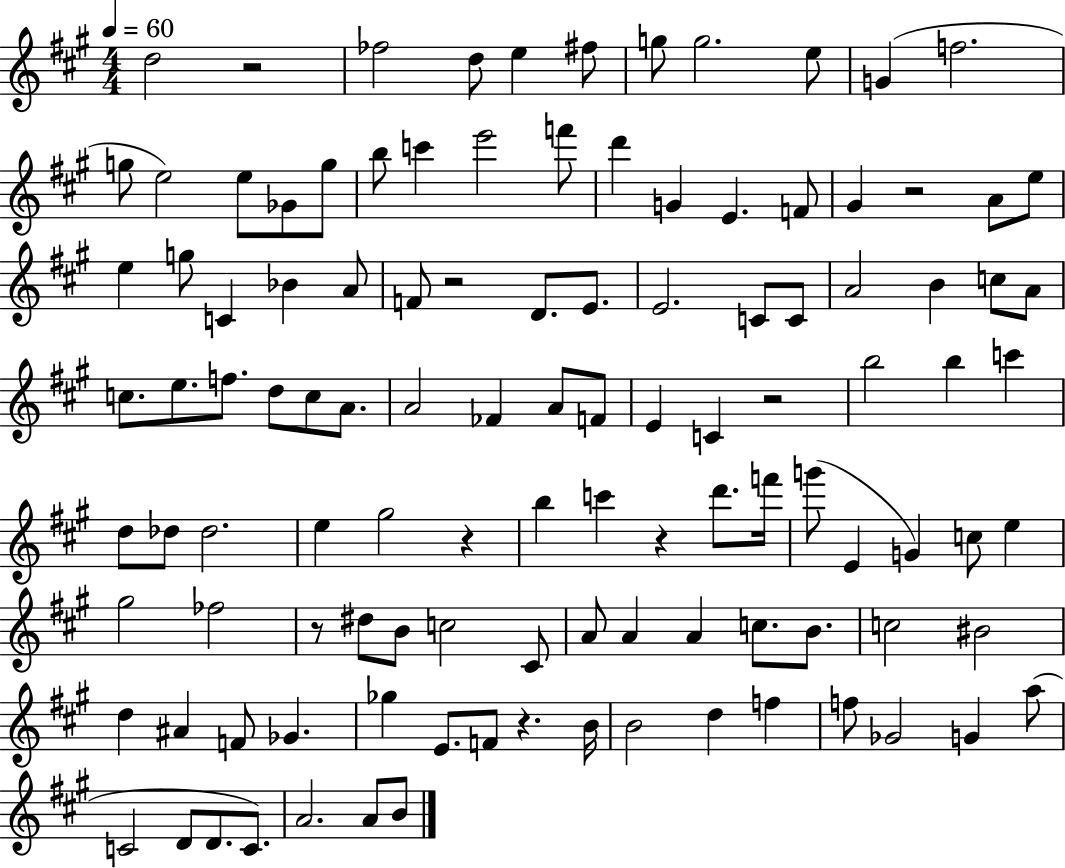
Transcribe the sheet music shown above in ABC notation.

X:1
T:
M:4/4
L:1/8
Q:1/4=60
K:A
d4 z4 | _f4 d e2 ^f | =g =g6 e | (=G2 =f6 |
=g e4) e _G =g | b =c'2 e'4 =f' | d'2 =G2 E3 =F | G2 z4 A e |
e2 =g =C2 _B2 A | =F z4 D3/2 E3/2 | E6 =C =C | A4 B2 =c A |
=c3/2 e3/2 =f3/2 d =c A3/2 | A4 _F2 A =F | E2 =C2 z4 | b4 b2 =c'2 |
d _d _d6 | e2 g4 z2 | b2 =c'2 z2 d'3/2 =f'/2 | (=g' E2 =G2) =c e2 |
g4 _f4 | z ^d B =c4 ^C | A A2 A2 =c3/2 B3/2 | =c4 ^B4 |
d2 ^A2 =F _G3 | _g2 E3/2 =F z3 B/2 | B4 d2 =f2 | =f _G4 =G2 (a |
=C4 D D3/2 =C3/2) | A6 A B |]